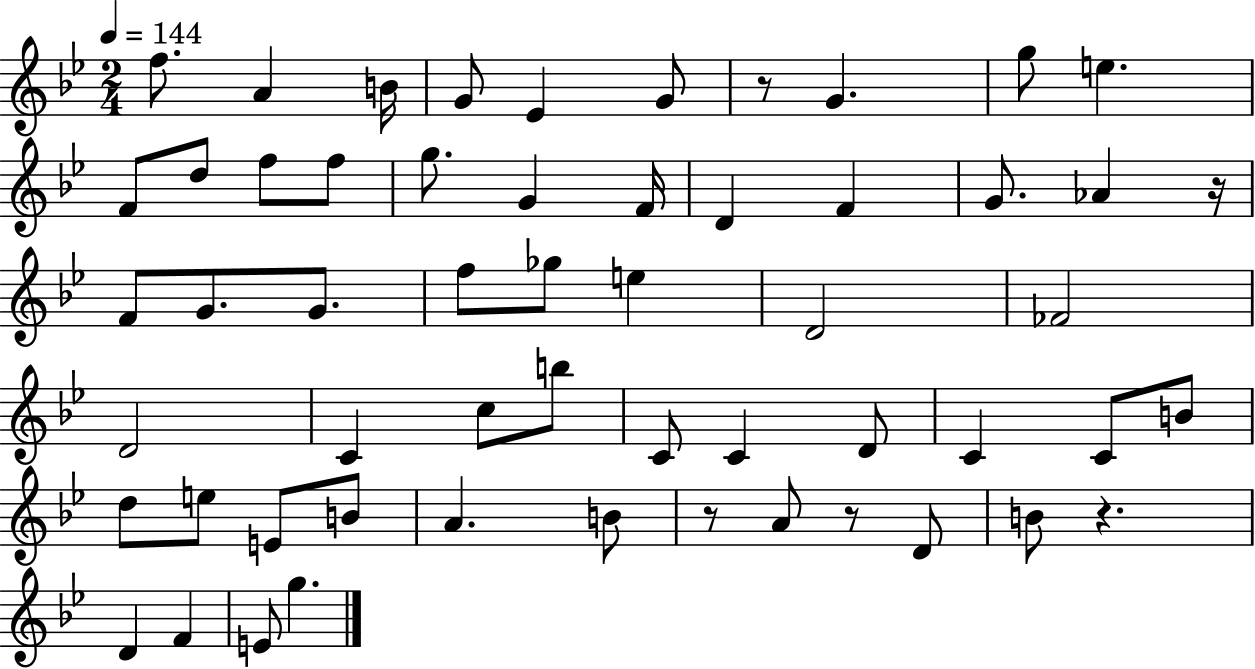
X:1
T:
M:2/4
L:1/8
Q:1/4=144
K:Bb
f3/2 A2 =B/2 | G E2 G | z G3 | g =e3 |
F d f f | g3/2 G2 F/2 | D2 F2 | G3/2 _A2 z/2 |
F G3/2 G3/2 | f _g =e2 | D4 | _F4 |
D4 | C2 c =b | C C2 D | C2 C =B |
d =e =E =B | A3 =B | z A z D | =B z3 |
D2 F2 | =E g3 |]